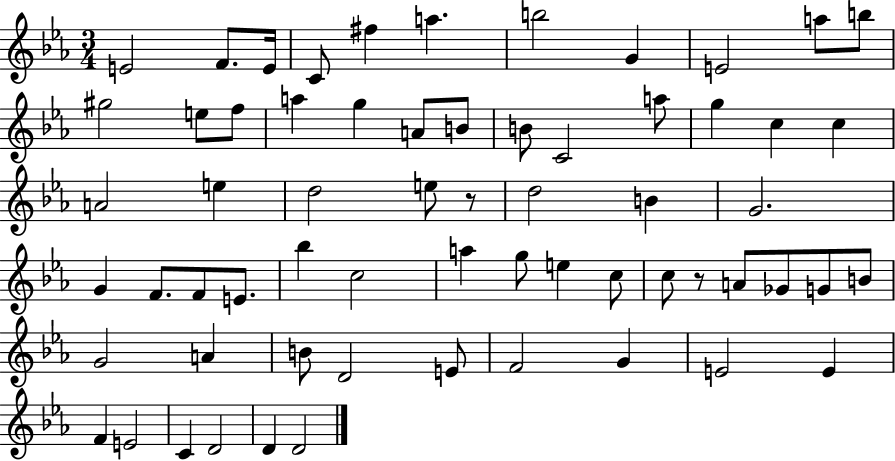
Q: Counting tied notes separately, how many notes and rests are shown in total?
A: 63